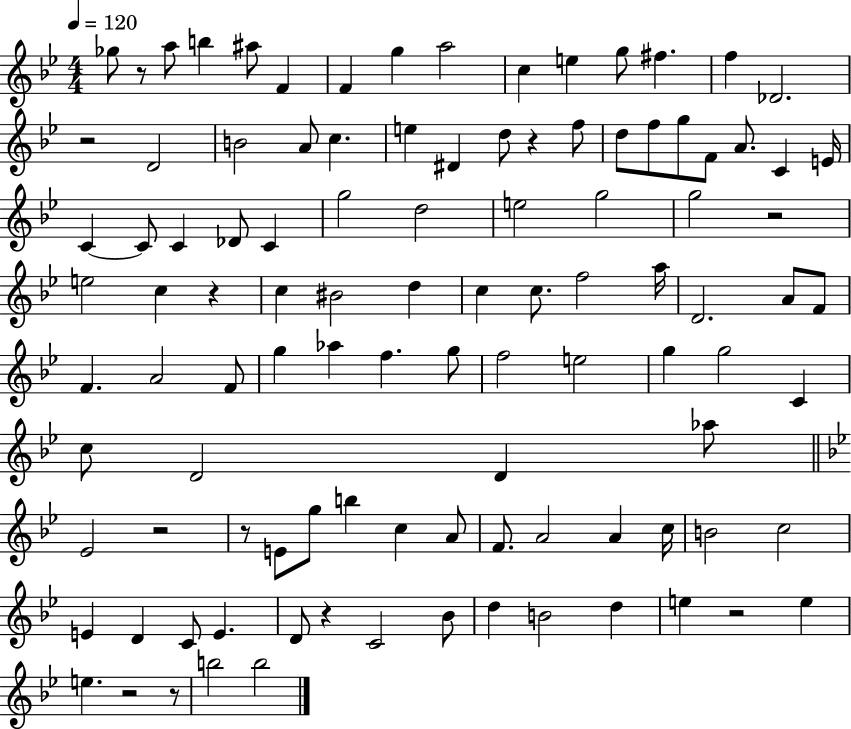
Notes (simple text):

Gb5/e R/e A5/e B5/q A#5/e F4/q F4/q G5/q A5/h C5/q E5/q G5/e F#5/q. F5/q Db4/h. R/h D4/h B4/h A4/e C5/q. E5/q D#4/q D5/e R/q F5/e D5/e F5/e G5/e F4/e A4/e. C4/q E4/s C4/q C4/e C4/q Db4/e C4/q G5/h D5/h E5/h G5/h G5/h R/h E5/h C5/q R/q C5/q B#4/h D5/q C5/q C5/e. F5/h A5/s D4/h. A4/e F4/e F4/q. A4/h F4/e G5/q Ab5/q F5/q. G5/e F5/h E5/h G5/q G5/h C4/q C5/e D4/h D4/q Ab5/e Eb4/h R/h R/e E4/e G5/e B5/q C5/q A4/e F4/e. A4/h A4/q C5/s B4/h C5/h E4/q D4/q C4/e E4/q. D4/e R/q C4/h Bb4/e D5/q B4/h D5/q E5/q R/h E5/q E5/q. R/h R/e B5/h B5/h